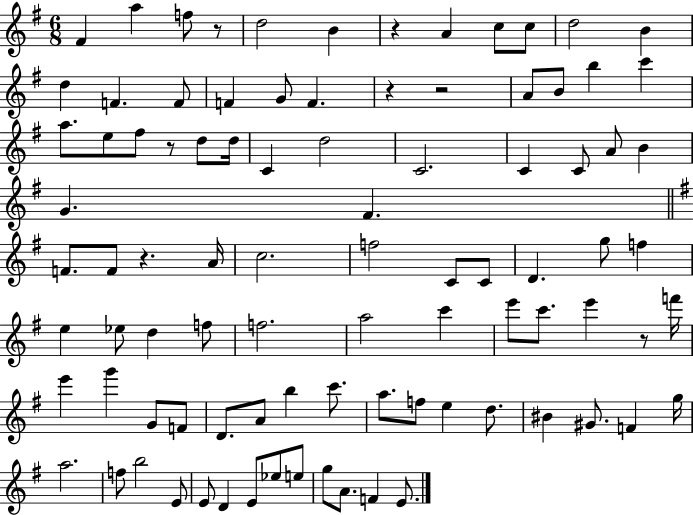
F#4/q A5/q F5/e R/e D5/h B4/q R/q A4/q C5/e C5/e D5/h B4/q D5/q F4/q. F4/e F4/q G4/e F4/q. R/q R/h A4/e B4/e B5/q C6/q A5/e. E5/e F#5/e R/e D5/e D5/s C4/q D5/h C4/h. C4/q C4/e A4/e B4/q G4/q. F#4/q. F4/e. F4/e R/q. A4/s C5/h. F5/h C4/e C4/e D4/q. G5/e F5/q E5/q Eb5/e D5/q F5/e F5/h. A5/h C6/q E6/e C6/e. E6/q R/e F6/s E6/q G6/q G4/e F4/e D4/e. A4/e B5/q C6/e. A5/e. F5/e E5/q D5/e. B#4/q G#4/e. F4/q G5/s A5/h. F5/e B5/h E4/e E4/e D4/q E4/e Eb5/e E5/e G5/e A4/e. F4/q E4/e.